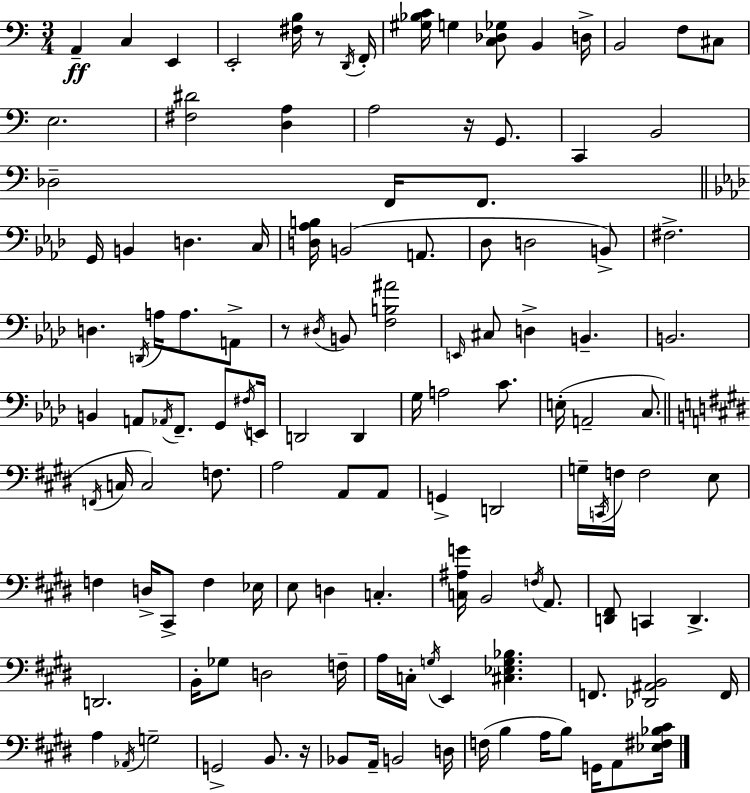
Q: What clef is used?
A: bass